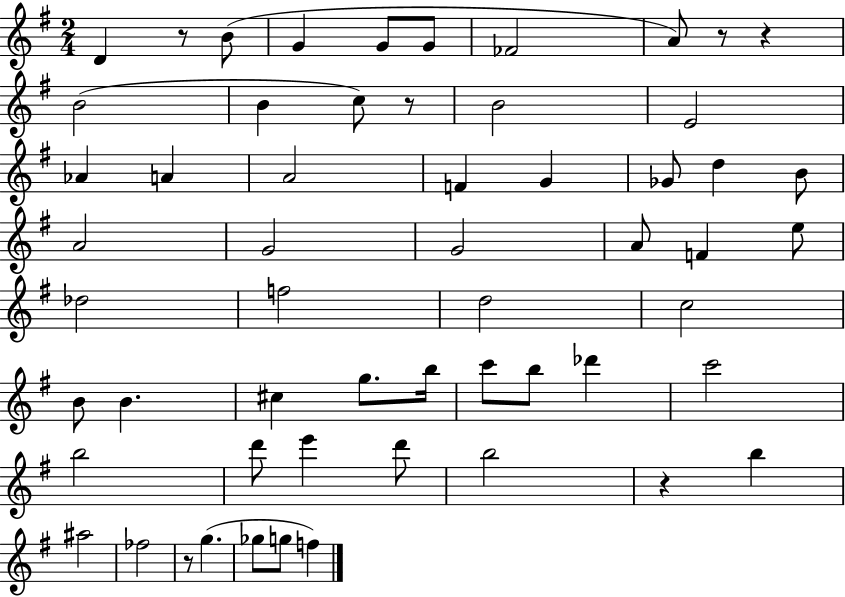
X:1
T:
M:2/4
L:1/8
K:G
D2 z (B | G2 G G | _F4 | A) z z2 |
(B4 | B2 c) z | B4 | E4 |
_A2 =A2 | A4 | =F2 G2 | _G d2 B |
A4 | G4 | G4 | A =F2 e |
_d4 | =f4 | d4 | c4 |
B B3 | ^c2 g3/2 b/2 | c' b _d'2 | c'4 |
b4 | d' e'2 d' | b4 | z2 b2 |
^a4 | _f4 | z (g3 | _g =g =f2) |]